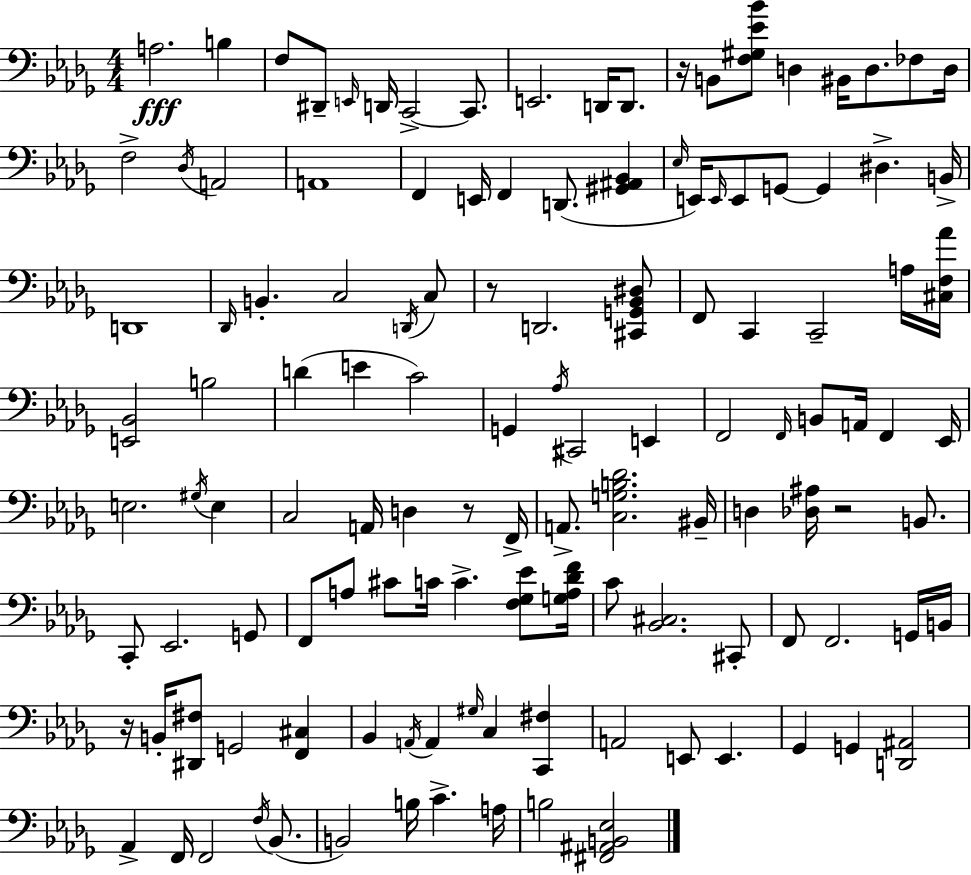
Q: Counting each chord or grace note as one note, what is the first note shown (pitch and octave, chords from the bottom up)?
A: A3